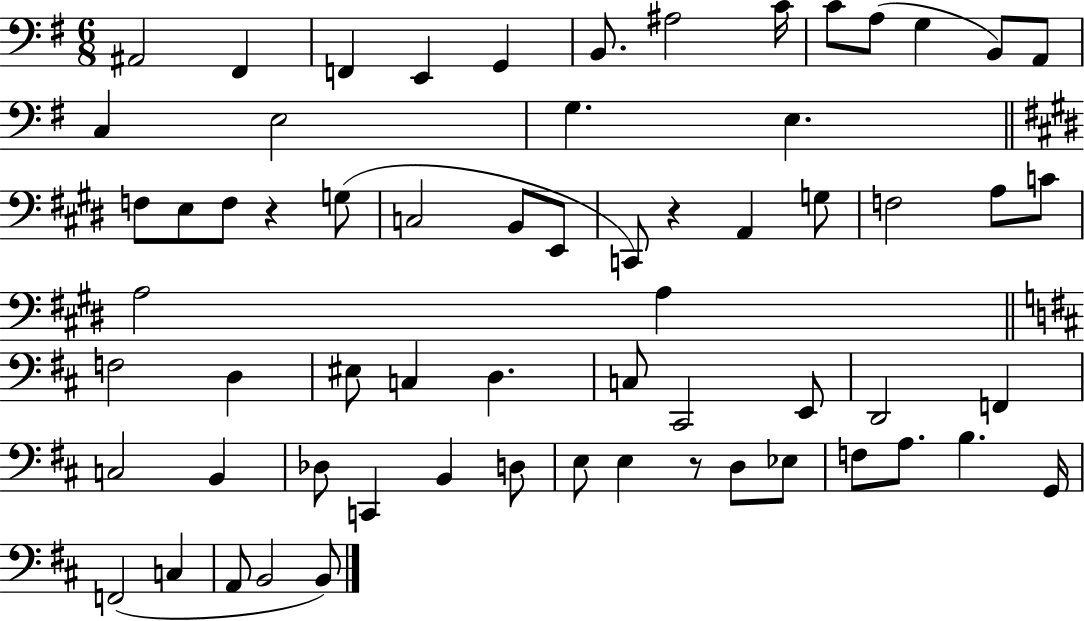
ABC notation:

X:1
T:
M:6/8
L:1/8
K:G clef=bass
^A,,4 F,,2 | =F,,2 E,,2 G,,2 | B,,3/2 ^A,4 C/2 | C (A, G,2 B,,) A,, |
C,2 E,4 | G,3 E,3 ||
K:E clef=bass
=F, E, =F, z2 (=G, | =C,4 B,, E,, | =C,,) z2 A,,2 =G, | =F,4 A, =C |
A,4 A,2 ||
K:D clef=bass
=F,4 D,2 | ^E, =C,2 D,3 | =C, ^C,,4 E,, | D,,4 =F,,2 |
=C,4 B,,2 | _D, =C,,2 B,,2 =D, | E, E,2 z D, _E, | =F, A,3/2 B,3 G,,/2 |
(=F,,4 =C,2 | A,, B,,4 B,,) |]